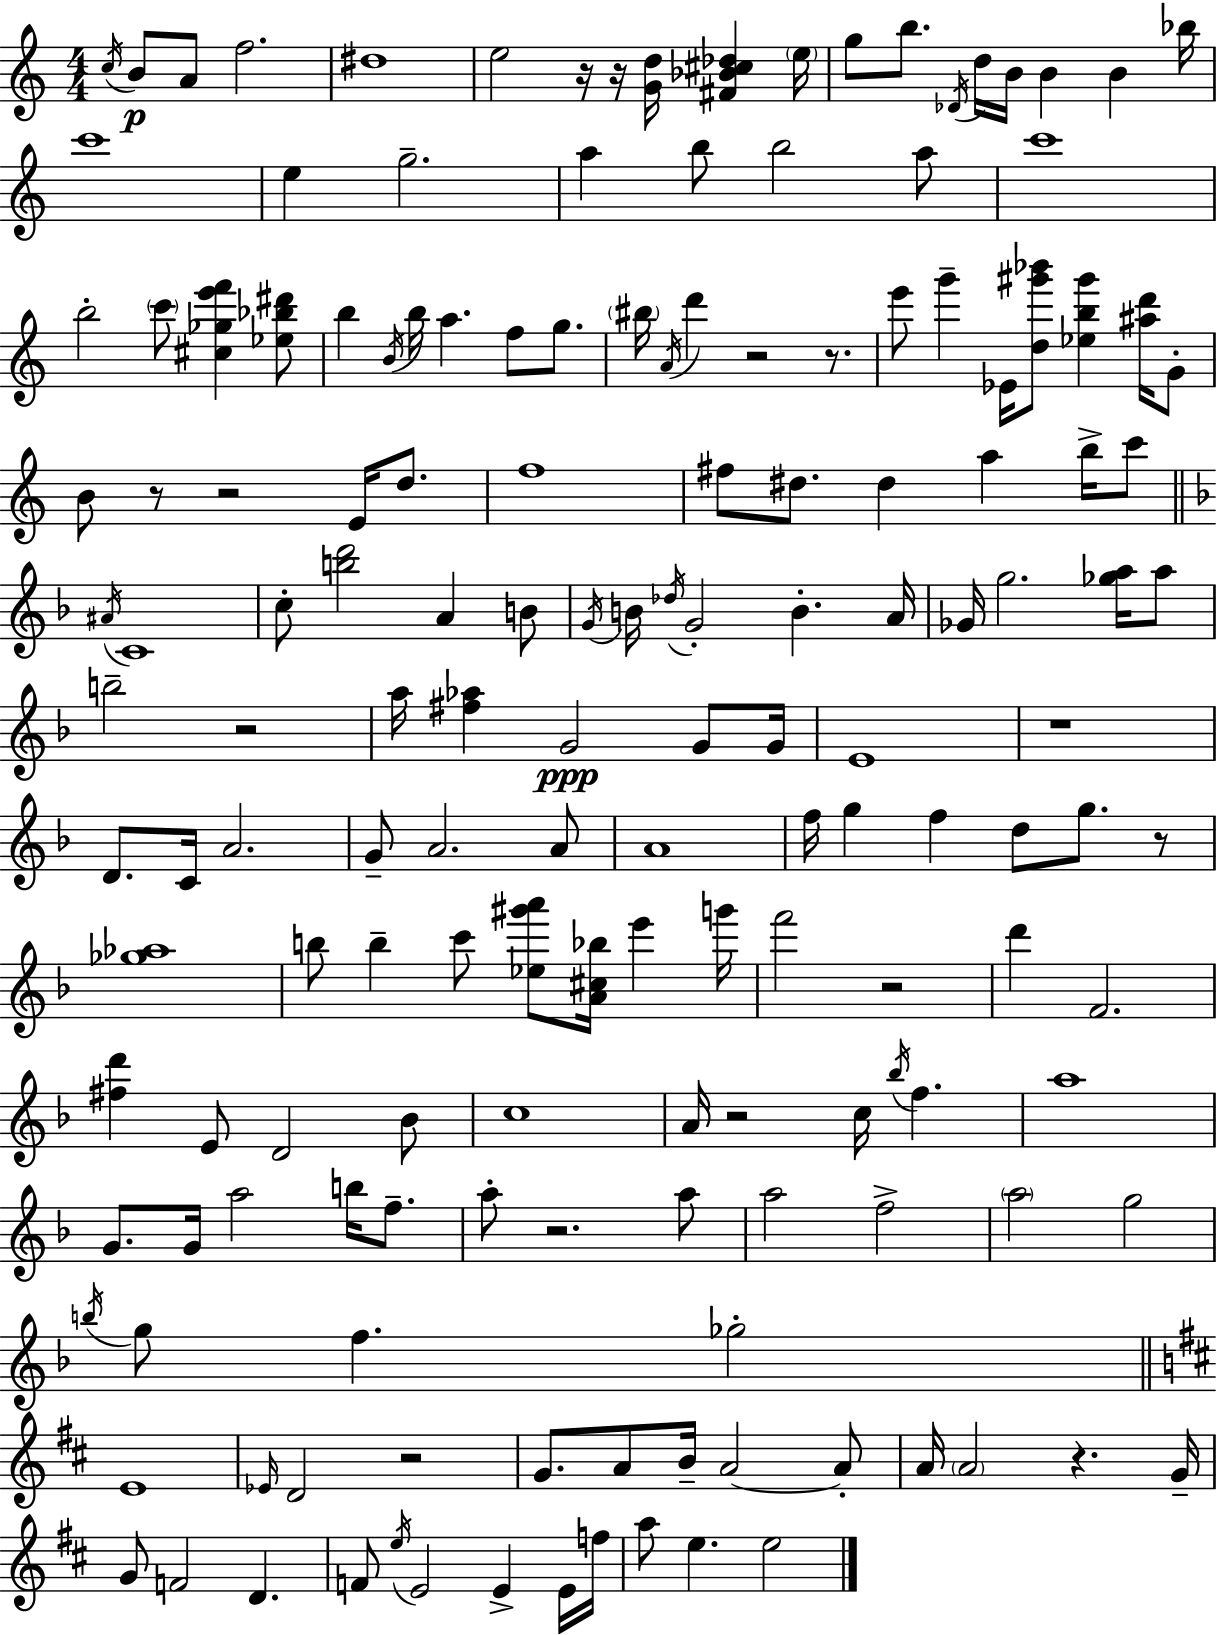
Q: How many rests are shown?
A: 14